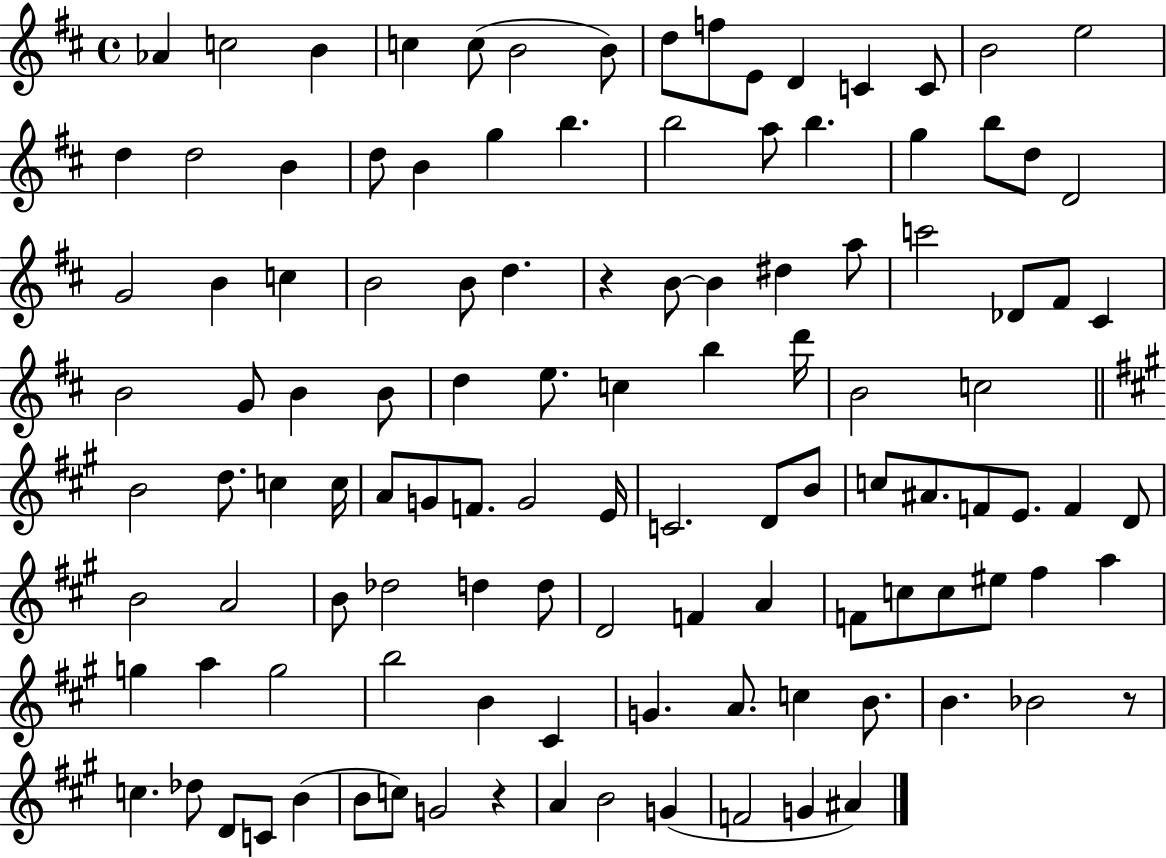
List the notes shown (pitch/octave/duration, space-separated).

Ab4/q C5/h B4/q C5/q C5/e B4/h B4/e D5/e F5/e E4/e D4/q C4/q C4/e B4/h E5/h D5/q D5/h B4/q D5/e B4/q G5/q B5/q. B5/h A5/e B5/q. G5/q B5/e D5/e D4/h G4/h B4/q C5/q B4/h B4/e D5/q. R/q B4/e B4/q D#5/q A5/e C6/h Db4/e F#4/e C#4/q B4/h G4/e B4/q B4/e D5/q E5/e. C5/q B5/q D6/s B4/h C5/h B4/h D5/e. C5/q C5/s A4/e G4/e F4/e. G4/h E4/s C4/h. D4/e B4/e C5/e A#4/e. F4/e E4/e. F4/q D4/e B4/h A4/h B4/e Db5/h D5/q D5/e D4/h F4/q A4/q F4/e C5/e C5/e E#5/e F#5/q A5/q G5/q A5/q G5/h B5/h B4/q C#4/q G4/q. A4/e. C5/q B4/e. B4/q. Bb4/h R/e C5/q. Db5/e D4/e C4/e B4/q B4/e C5/e G4/h R/q A4/q B4/h G4/q F4/h G4/q A#4/q